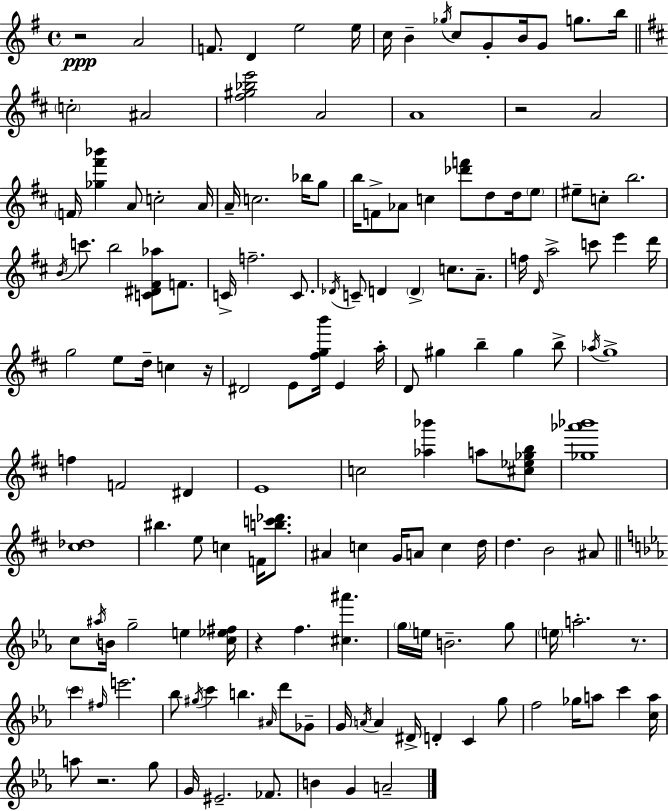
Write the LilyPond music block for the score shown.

{
  \clef treble
  \time 4/4
  \defaultTimeSignature
  \key e \minor
  r2\ppp a'2 | f'8. d'4 e''2 e''16 | c''16 b'4-- \acciaccatura { ges''16 } c''8 g'8-. b'16 g'8 g''8. b''16 | \bar "||" \break \key d \major \parenthesize c''2-. ais'2 | <fis'' gis'' bes'' e'''>2 a'2 | a'1 | r2 a'2 | \break \parenthesize f'16 <ges'' fis''' bes'''>4 a'8 c''2-. a'16 | a'16-- c''2. bes''16 g''8 | b''16 f'8-> aes'8 c''4 <des''' f'''>8 d''8 d''16 \parenthesize e''8 | eis''8-- c''8-. b''2. | \break \acciaccatura { b'16 } c'''8. b''2 <c' dis' fis' aes''>8 f'8. | c'16-> f''2.-- c'8. | \acciaccatura { des'16 } c'8-- d'4 \parenthesize d'4-> c''8. a'8.-- | f''16 \grace { d'16 } a''2-> c'''8 e'''4 d'''16 | \break g''2 e''8 d''16-- c''4 r16 | dis'2 e'8 <fis'' g'' b'''>16 e'4 a''16-. | d'8 gis''4 b''4-- gis''4 b''8-> | \acciaccatura { aes''16 } g''1-> | \break f''4 f'2 dis'4 | e'1 | c''2 <aes'' bes'''>4 a''8 <cis'' ees'' ges'' b''>8 | <ges'' aes''' bes'''>1 | \break <cis'' des''>1 | bis''4. e''8 c''4 f'16 <b'' c''' des'''>8. | ais'4 c''4 g'16 a'8 c''4 d''16 | d''4. b'2 ais'8 | \break \bar "||" \break \key c \minor c''8 \acciaccatura { ais''16 } b'16 g''2-- e''4 <c'' ees'' fis''>16 | r4 f''4. <cis'' ais'''>4. | \parenthesize g''16 e''16 b'2.-- g''8 | \parenthesize e''16 a''2.-. r8. | \break \parenthesize c'''4 \grace { fis''16 } e'''2. | bes''8 \acciaccatura { gis''16 } c'''4 b''4. \grace { ais'16 } d'''8 ges'8-- | g'16 \acciaccatura { a'16 } a'4 dis'16-> d'4-. c'4 g''8 | f''2 ges''16 a''8 c'''4 <c'' a''>16 | \break a''8 r2. g''8 | g'16 eis'2.-- fes'8. | b'4 g'4 a'2-- | \bar "|."
}